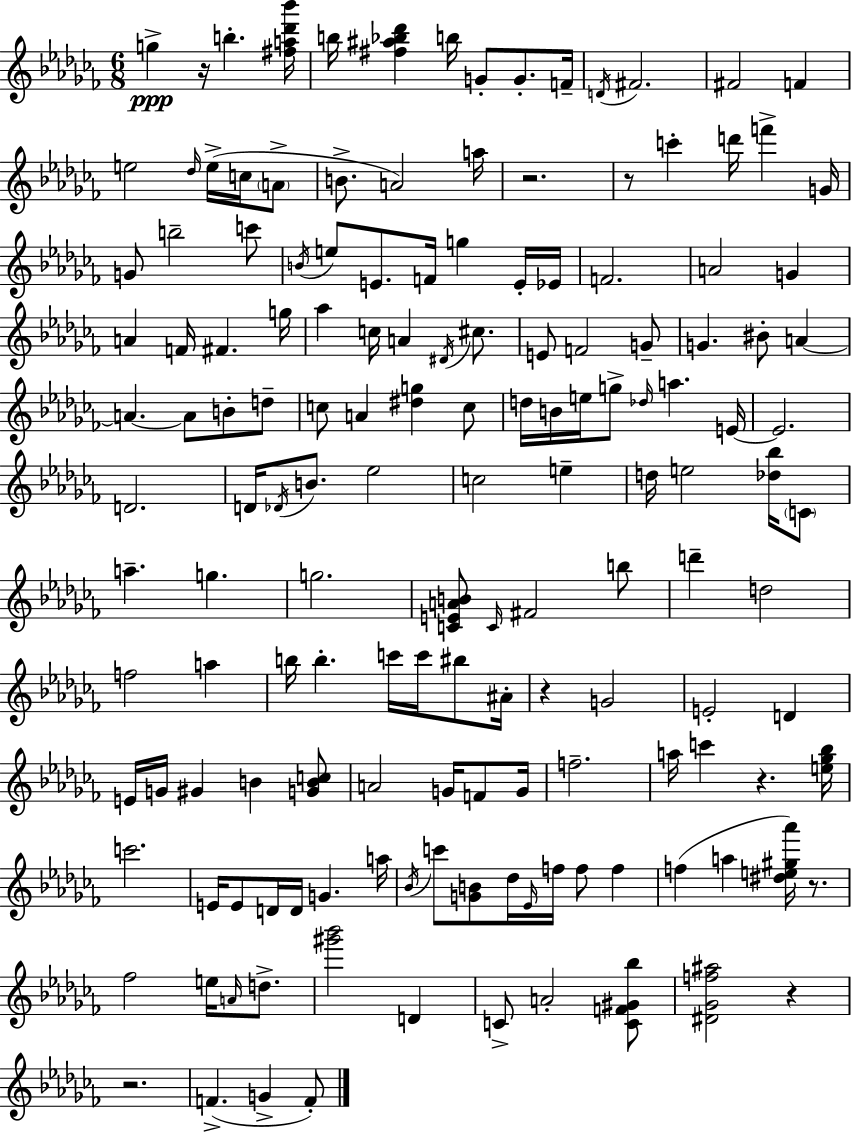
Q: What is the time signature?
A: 6/8